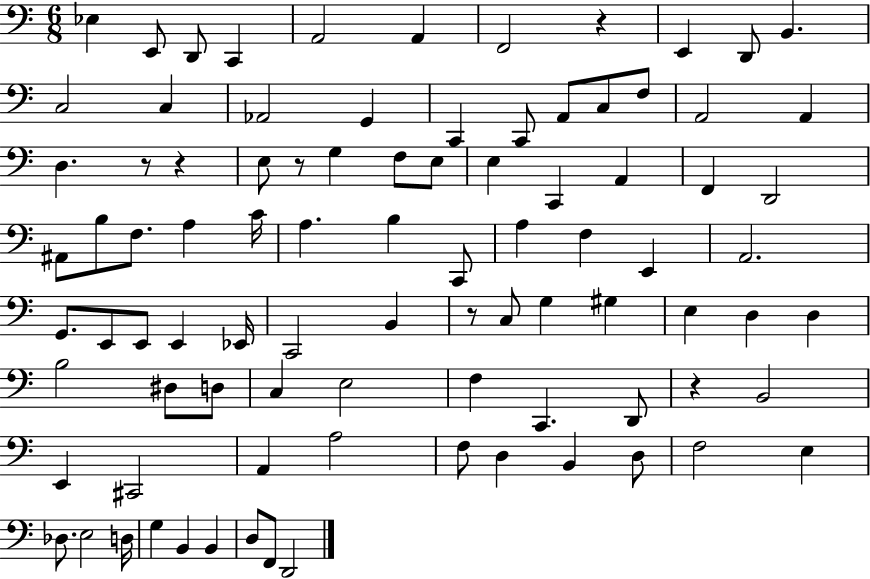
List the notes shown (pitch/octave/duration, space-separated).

Eb3/q E2/e D2/e C2/q A2/h A2/q F2/h R/q E2/q D2/e B2/q. C3/h C3/q Ab2/h G2/q C2/q C2/e A2/e C3/e F3/e A2/h A2/q D3/q. R/e R/q E3/e R/e G3/q F3/e E3/e E3/q C2/q A2/q F2/q D2/h A#2/e B3/e F3/e. A3/q C4/s A3/q. B3/q C2/e A3/q F3/q E2/q A2/h. G2/e. E2/e E2/e E2/q Eb2/s C2/h B2/q R/e C3/e G3/q G#3/q E3/q D3/q D3/q B3/h D#3/e D3/e C3/q E3/h F3/q C2/q. D2/e R/q B2/h E2/q C#2/h A2/q A3/h F3/e D3/q B2/q D3/e F3/h E3/q Db3/e. E3/h D3/s G3/q B2/q B2/q D3/e F2/e D2/h